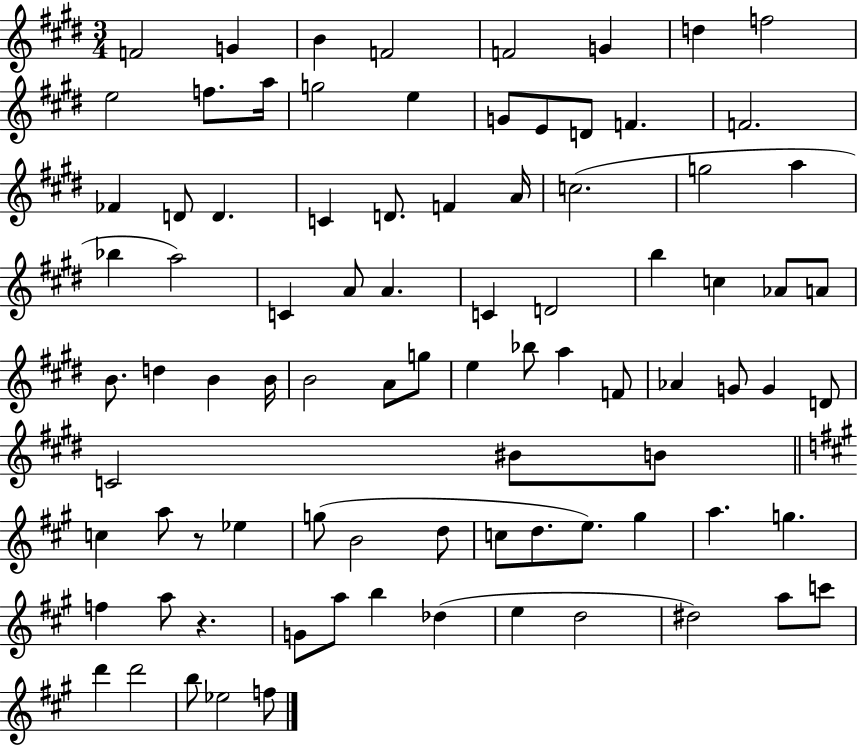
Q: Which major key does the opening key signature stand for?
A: E major